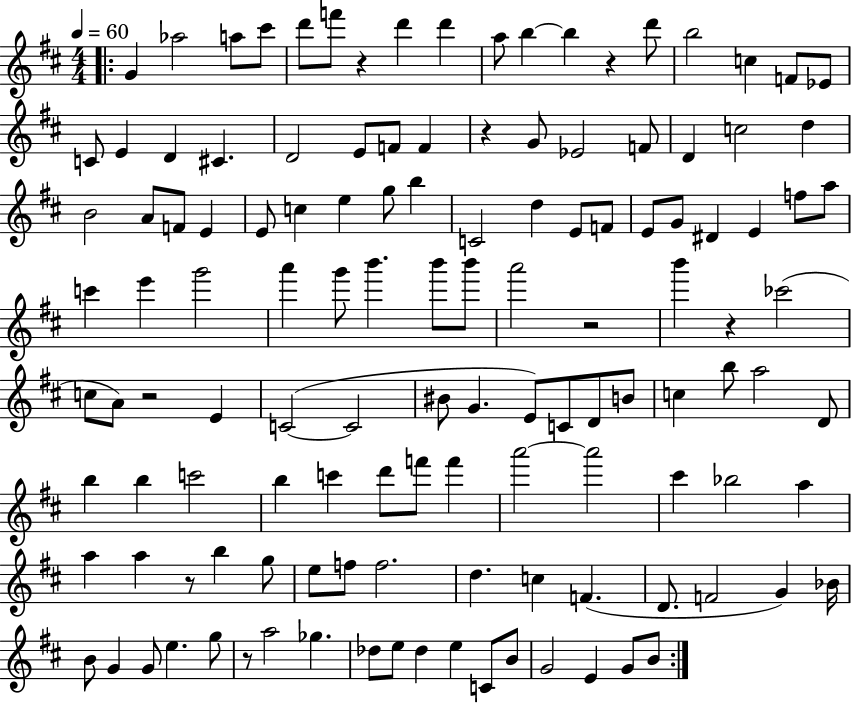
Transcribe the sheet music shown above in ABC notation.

X:1
T:
M:4/4
L:1/8
Q:1/4=60
K:D
|: G2 _a4 =a c' | d' =f' z2 d'2 d'2 | a b2- b2 z2 d' | b4 =c2 =F _E |
=C E2 D2 ^C3 | D4 E =F =F2 | z2 G _E4 =F | D2 =c4 d2 |
B4 A =F E2 | E =c2 e2 g b2 | =C4 d2 E =F | E G ^D2 E2 =f a |
=c'2 e'2 g'4 | a'2 g' b'3 b' b' | a'4 z4 | b'2 z2 (_c'4 |
=c A) z4 E2 | (=C4- =C4 | ^B G3 E) =C D =B | =c2 b a4 D |
b2 b2 =c'4 | b2 =c'2 d' =f' =f'2 | a'4- a'4 | c'2 _b4 a2 |
a2 a2 z b2 g | e =f =f6 | d3 =c2 (=F3 | D3/2 =F4 G2) _B/2 |
B G2 G e3 g | z a4 _g3 | _d e _d2 e2 =C B | G4 E2 G B :|